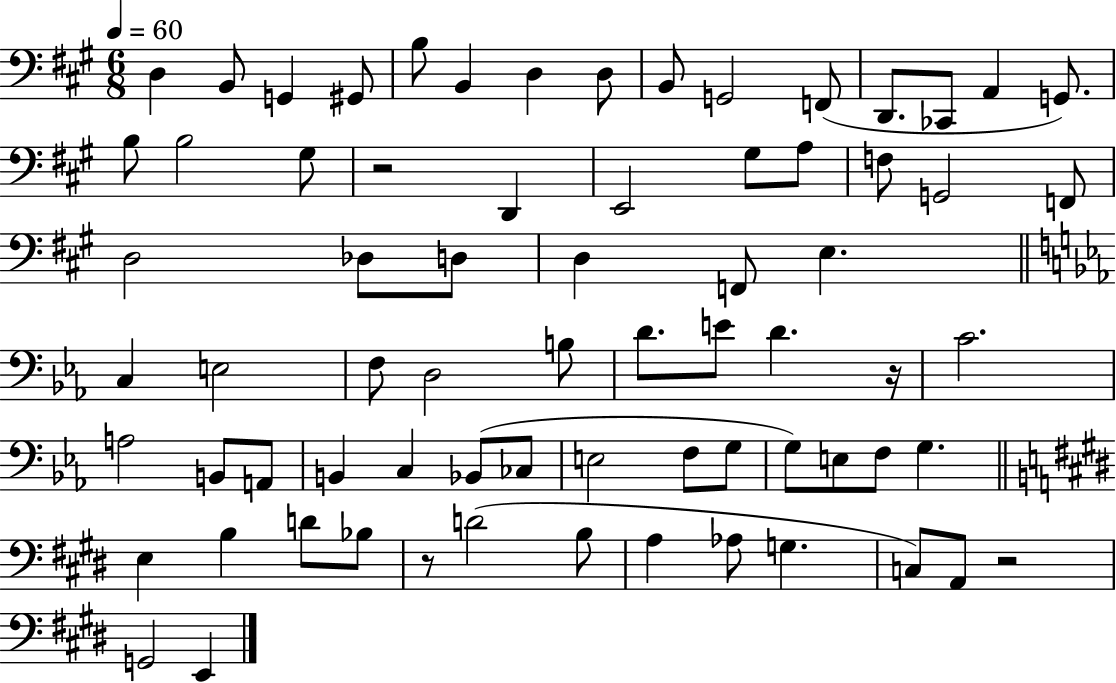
X:1
T:
M:6/8
L:1/8
Q:1/4=60
K:A clef=bass
D,2 B,, =G,,2 ^G,, | B, B,,2 D,2 D, | B,, =G,,4 (=F,, | D,,3/2 _C,, A,,2 =G,,3/2) |
B, B,4 G, | z4 D,,2 | E,,4 G, A, | =F, =G,,4 =F,, |
D,4 _D, =D, | D,2 =F,, E,3 ||
K:Cm clef=bass
C,2 =E,4 | F, D,4 =B, | D3/2 =E D3 z/2 | C6 |
=A,4 =B,, =A,, | =B,,2 C,2 (_B,, _C, | =E,4 F, G, | G,) =E, F, G,3 ||
K:E clef=bass
E,2 B,2 =D _B, | z (=D4 B, | A,2 _A, =G,3 | =C,) A,, z4 |
=G,,4 E,,2 |]